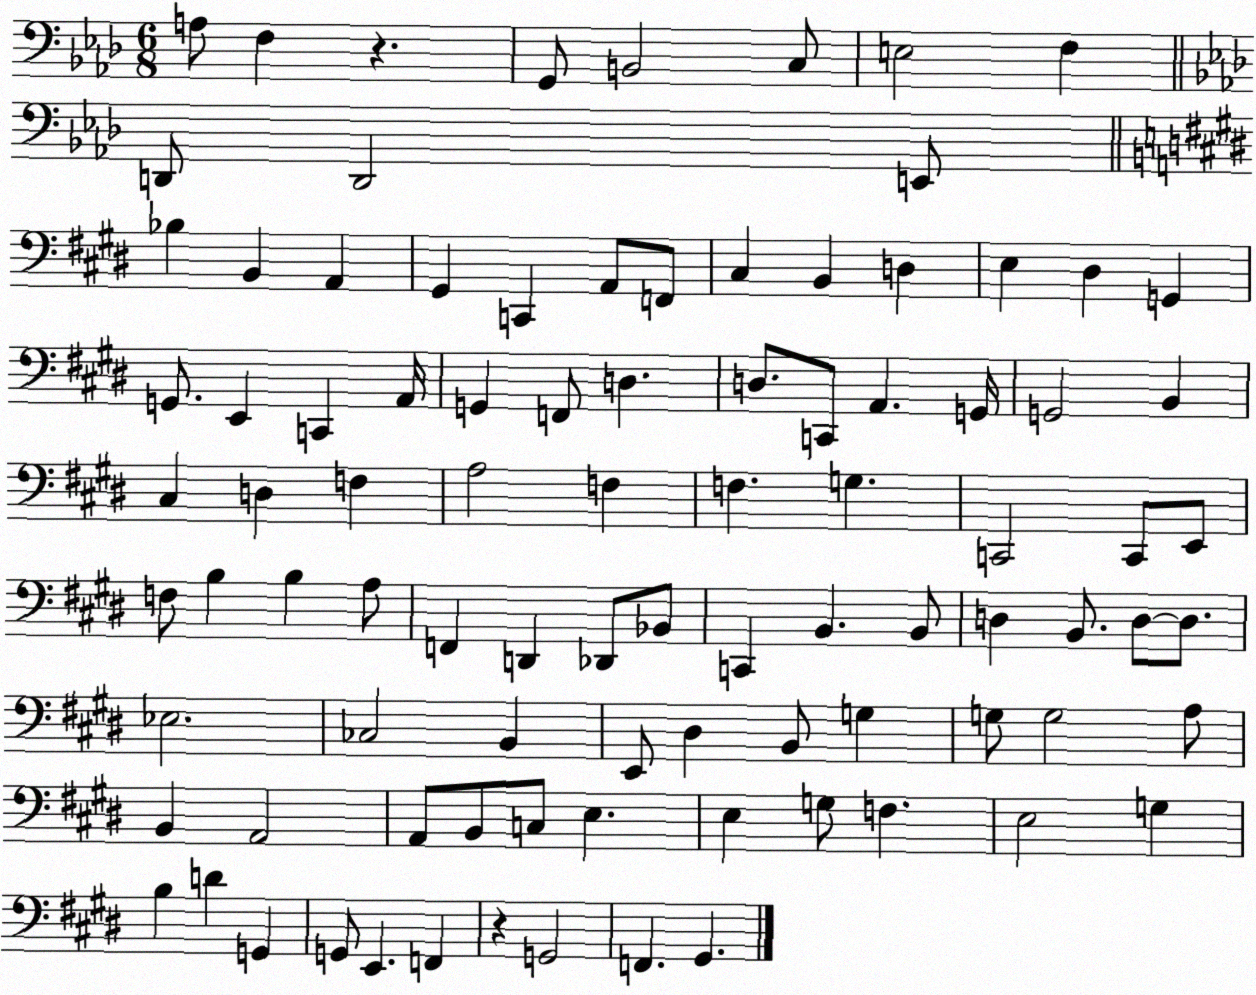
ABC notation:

X:1
T:
M:6/8
L:1/8
K:Ab clef=bass
=A, F,2 z3 | G,, =B,,4 C, | =E,4 F,2 ||
K:Fm clef=bass
=D,, =D,,4 =E,, ||
K:E clef=bass
_B,2 =B,,2 A,,2 | G,,2 =C,,2 A,, =F,, | C,2 B,,2 =D,2 | E,2 D,2 =G,,2 |
=G,,3/2 E,,2 =C,,2 A,,/2 | =G,,2 =F,, =D,3 | =D,3/2 =C,, A,,3 =G,,/2 | =G,,4 B,,2 |
C,2 =D,2 =F,2 | A,4 =F,2 | =F,3 =G,3 | =C,,4 =C,, E,, |
=F, B,2 B,2 A, | =F,,2 =D,,2 _D,, _B,, | =C,,2 B,,3 B,, | =D,2 B,,3/2 =D,- =D,3/2 |
_E,6 | _C,4 B,,2 | E,, D,2 B,, =G,2 | =G, =G,4 A, |
B,,2 A,,4 | A,, B,, =C, E,3 | E,2 =G, =F,3 | E,4 =G,2 |
B,2 =D2 =G,,2 | =G,, E,,3 =F,,2 | z2 =G,,4 | =F,,3 G,,3 |]